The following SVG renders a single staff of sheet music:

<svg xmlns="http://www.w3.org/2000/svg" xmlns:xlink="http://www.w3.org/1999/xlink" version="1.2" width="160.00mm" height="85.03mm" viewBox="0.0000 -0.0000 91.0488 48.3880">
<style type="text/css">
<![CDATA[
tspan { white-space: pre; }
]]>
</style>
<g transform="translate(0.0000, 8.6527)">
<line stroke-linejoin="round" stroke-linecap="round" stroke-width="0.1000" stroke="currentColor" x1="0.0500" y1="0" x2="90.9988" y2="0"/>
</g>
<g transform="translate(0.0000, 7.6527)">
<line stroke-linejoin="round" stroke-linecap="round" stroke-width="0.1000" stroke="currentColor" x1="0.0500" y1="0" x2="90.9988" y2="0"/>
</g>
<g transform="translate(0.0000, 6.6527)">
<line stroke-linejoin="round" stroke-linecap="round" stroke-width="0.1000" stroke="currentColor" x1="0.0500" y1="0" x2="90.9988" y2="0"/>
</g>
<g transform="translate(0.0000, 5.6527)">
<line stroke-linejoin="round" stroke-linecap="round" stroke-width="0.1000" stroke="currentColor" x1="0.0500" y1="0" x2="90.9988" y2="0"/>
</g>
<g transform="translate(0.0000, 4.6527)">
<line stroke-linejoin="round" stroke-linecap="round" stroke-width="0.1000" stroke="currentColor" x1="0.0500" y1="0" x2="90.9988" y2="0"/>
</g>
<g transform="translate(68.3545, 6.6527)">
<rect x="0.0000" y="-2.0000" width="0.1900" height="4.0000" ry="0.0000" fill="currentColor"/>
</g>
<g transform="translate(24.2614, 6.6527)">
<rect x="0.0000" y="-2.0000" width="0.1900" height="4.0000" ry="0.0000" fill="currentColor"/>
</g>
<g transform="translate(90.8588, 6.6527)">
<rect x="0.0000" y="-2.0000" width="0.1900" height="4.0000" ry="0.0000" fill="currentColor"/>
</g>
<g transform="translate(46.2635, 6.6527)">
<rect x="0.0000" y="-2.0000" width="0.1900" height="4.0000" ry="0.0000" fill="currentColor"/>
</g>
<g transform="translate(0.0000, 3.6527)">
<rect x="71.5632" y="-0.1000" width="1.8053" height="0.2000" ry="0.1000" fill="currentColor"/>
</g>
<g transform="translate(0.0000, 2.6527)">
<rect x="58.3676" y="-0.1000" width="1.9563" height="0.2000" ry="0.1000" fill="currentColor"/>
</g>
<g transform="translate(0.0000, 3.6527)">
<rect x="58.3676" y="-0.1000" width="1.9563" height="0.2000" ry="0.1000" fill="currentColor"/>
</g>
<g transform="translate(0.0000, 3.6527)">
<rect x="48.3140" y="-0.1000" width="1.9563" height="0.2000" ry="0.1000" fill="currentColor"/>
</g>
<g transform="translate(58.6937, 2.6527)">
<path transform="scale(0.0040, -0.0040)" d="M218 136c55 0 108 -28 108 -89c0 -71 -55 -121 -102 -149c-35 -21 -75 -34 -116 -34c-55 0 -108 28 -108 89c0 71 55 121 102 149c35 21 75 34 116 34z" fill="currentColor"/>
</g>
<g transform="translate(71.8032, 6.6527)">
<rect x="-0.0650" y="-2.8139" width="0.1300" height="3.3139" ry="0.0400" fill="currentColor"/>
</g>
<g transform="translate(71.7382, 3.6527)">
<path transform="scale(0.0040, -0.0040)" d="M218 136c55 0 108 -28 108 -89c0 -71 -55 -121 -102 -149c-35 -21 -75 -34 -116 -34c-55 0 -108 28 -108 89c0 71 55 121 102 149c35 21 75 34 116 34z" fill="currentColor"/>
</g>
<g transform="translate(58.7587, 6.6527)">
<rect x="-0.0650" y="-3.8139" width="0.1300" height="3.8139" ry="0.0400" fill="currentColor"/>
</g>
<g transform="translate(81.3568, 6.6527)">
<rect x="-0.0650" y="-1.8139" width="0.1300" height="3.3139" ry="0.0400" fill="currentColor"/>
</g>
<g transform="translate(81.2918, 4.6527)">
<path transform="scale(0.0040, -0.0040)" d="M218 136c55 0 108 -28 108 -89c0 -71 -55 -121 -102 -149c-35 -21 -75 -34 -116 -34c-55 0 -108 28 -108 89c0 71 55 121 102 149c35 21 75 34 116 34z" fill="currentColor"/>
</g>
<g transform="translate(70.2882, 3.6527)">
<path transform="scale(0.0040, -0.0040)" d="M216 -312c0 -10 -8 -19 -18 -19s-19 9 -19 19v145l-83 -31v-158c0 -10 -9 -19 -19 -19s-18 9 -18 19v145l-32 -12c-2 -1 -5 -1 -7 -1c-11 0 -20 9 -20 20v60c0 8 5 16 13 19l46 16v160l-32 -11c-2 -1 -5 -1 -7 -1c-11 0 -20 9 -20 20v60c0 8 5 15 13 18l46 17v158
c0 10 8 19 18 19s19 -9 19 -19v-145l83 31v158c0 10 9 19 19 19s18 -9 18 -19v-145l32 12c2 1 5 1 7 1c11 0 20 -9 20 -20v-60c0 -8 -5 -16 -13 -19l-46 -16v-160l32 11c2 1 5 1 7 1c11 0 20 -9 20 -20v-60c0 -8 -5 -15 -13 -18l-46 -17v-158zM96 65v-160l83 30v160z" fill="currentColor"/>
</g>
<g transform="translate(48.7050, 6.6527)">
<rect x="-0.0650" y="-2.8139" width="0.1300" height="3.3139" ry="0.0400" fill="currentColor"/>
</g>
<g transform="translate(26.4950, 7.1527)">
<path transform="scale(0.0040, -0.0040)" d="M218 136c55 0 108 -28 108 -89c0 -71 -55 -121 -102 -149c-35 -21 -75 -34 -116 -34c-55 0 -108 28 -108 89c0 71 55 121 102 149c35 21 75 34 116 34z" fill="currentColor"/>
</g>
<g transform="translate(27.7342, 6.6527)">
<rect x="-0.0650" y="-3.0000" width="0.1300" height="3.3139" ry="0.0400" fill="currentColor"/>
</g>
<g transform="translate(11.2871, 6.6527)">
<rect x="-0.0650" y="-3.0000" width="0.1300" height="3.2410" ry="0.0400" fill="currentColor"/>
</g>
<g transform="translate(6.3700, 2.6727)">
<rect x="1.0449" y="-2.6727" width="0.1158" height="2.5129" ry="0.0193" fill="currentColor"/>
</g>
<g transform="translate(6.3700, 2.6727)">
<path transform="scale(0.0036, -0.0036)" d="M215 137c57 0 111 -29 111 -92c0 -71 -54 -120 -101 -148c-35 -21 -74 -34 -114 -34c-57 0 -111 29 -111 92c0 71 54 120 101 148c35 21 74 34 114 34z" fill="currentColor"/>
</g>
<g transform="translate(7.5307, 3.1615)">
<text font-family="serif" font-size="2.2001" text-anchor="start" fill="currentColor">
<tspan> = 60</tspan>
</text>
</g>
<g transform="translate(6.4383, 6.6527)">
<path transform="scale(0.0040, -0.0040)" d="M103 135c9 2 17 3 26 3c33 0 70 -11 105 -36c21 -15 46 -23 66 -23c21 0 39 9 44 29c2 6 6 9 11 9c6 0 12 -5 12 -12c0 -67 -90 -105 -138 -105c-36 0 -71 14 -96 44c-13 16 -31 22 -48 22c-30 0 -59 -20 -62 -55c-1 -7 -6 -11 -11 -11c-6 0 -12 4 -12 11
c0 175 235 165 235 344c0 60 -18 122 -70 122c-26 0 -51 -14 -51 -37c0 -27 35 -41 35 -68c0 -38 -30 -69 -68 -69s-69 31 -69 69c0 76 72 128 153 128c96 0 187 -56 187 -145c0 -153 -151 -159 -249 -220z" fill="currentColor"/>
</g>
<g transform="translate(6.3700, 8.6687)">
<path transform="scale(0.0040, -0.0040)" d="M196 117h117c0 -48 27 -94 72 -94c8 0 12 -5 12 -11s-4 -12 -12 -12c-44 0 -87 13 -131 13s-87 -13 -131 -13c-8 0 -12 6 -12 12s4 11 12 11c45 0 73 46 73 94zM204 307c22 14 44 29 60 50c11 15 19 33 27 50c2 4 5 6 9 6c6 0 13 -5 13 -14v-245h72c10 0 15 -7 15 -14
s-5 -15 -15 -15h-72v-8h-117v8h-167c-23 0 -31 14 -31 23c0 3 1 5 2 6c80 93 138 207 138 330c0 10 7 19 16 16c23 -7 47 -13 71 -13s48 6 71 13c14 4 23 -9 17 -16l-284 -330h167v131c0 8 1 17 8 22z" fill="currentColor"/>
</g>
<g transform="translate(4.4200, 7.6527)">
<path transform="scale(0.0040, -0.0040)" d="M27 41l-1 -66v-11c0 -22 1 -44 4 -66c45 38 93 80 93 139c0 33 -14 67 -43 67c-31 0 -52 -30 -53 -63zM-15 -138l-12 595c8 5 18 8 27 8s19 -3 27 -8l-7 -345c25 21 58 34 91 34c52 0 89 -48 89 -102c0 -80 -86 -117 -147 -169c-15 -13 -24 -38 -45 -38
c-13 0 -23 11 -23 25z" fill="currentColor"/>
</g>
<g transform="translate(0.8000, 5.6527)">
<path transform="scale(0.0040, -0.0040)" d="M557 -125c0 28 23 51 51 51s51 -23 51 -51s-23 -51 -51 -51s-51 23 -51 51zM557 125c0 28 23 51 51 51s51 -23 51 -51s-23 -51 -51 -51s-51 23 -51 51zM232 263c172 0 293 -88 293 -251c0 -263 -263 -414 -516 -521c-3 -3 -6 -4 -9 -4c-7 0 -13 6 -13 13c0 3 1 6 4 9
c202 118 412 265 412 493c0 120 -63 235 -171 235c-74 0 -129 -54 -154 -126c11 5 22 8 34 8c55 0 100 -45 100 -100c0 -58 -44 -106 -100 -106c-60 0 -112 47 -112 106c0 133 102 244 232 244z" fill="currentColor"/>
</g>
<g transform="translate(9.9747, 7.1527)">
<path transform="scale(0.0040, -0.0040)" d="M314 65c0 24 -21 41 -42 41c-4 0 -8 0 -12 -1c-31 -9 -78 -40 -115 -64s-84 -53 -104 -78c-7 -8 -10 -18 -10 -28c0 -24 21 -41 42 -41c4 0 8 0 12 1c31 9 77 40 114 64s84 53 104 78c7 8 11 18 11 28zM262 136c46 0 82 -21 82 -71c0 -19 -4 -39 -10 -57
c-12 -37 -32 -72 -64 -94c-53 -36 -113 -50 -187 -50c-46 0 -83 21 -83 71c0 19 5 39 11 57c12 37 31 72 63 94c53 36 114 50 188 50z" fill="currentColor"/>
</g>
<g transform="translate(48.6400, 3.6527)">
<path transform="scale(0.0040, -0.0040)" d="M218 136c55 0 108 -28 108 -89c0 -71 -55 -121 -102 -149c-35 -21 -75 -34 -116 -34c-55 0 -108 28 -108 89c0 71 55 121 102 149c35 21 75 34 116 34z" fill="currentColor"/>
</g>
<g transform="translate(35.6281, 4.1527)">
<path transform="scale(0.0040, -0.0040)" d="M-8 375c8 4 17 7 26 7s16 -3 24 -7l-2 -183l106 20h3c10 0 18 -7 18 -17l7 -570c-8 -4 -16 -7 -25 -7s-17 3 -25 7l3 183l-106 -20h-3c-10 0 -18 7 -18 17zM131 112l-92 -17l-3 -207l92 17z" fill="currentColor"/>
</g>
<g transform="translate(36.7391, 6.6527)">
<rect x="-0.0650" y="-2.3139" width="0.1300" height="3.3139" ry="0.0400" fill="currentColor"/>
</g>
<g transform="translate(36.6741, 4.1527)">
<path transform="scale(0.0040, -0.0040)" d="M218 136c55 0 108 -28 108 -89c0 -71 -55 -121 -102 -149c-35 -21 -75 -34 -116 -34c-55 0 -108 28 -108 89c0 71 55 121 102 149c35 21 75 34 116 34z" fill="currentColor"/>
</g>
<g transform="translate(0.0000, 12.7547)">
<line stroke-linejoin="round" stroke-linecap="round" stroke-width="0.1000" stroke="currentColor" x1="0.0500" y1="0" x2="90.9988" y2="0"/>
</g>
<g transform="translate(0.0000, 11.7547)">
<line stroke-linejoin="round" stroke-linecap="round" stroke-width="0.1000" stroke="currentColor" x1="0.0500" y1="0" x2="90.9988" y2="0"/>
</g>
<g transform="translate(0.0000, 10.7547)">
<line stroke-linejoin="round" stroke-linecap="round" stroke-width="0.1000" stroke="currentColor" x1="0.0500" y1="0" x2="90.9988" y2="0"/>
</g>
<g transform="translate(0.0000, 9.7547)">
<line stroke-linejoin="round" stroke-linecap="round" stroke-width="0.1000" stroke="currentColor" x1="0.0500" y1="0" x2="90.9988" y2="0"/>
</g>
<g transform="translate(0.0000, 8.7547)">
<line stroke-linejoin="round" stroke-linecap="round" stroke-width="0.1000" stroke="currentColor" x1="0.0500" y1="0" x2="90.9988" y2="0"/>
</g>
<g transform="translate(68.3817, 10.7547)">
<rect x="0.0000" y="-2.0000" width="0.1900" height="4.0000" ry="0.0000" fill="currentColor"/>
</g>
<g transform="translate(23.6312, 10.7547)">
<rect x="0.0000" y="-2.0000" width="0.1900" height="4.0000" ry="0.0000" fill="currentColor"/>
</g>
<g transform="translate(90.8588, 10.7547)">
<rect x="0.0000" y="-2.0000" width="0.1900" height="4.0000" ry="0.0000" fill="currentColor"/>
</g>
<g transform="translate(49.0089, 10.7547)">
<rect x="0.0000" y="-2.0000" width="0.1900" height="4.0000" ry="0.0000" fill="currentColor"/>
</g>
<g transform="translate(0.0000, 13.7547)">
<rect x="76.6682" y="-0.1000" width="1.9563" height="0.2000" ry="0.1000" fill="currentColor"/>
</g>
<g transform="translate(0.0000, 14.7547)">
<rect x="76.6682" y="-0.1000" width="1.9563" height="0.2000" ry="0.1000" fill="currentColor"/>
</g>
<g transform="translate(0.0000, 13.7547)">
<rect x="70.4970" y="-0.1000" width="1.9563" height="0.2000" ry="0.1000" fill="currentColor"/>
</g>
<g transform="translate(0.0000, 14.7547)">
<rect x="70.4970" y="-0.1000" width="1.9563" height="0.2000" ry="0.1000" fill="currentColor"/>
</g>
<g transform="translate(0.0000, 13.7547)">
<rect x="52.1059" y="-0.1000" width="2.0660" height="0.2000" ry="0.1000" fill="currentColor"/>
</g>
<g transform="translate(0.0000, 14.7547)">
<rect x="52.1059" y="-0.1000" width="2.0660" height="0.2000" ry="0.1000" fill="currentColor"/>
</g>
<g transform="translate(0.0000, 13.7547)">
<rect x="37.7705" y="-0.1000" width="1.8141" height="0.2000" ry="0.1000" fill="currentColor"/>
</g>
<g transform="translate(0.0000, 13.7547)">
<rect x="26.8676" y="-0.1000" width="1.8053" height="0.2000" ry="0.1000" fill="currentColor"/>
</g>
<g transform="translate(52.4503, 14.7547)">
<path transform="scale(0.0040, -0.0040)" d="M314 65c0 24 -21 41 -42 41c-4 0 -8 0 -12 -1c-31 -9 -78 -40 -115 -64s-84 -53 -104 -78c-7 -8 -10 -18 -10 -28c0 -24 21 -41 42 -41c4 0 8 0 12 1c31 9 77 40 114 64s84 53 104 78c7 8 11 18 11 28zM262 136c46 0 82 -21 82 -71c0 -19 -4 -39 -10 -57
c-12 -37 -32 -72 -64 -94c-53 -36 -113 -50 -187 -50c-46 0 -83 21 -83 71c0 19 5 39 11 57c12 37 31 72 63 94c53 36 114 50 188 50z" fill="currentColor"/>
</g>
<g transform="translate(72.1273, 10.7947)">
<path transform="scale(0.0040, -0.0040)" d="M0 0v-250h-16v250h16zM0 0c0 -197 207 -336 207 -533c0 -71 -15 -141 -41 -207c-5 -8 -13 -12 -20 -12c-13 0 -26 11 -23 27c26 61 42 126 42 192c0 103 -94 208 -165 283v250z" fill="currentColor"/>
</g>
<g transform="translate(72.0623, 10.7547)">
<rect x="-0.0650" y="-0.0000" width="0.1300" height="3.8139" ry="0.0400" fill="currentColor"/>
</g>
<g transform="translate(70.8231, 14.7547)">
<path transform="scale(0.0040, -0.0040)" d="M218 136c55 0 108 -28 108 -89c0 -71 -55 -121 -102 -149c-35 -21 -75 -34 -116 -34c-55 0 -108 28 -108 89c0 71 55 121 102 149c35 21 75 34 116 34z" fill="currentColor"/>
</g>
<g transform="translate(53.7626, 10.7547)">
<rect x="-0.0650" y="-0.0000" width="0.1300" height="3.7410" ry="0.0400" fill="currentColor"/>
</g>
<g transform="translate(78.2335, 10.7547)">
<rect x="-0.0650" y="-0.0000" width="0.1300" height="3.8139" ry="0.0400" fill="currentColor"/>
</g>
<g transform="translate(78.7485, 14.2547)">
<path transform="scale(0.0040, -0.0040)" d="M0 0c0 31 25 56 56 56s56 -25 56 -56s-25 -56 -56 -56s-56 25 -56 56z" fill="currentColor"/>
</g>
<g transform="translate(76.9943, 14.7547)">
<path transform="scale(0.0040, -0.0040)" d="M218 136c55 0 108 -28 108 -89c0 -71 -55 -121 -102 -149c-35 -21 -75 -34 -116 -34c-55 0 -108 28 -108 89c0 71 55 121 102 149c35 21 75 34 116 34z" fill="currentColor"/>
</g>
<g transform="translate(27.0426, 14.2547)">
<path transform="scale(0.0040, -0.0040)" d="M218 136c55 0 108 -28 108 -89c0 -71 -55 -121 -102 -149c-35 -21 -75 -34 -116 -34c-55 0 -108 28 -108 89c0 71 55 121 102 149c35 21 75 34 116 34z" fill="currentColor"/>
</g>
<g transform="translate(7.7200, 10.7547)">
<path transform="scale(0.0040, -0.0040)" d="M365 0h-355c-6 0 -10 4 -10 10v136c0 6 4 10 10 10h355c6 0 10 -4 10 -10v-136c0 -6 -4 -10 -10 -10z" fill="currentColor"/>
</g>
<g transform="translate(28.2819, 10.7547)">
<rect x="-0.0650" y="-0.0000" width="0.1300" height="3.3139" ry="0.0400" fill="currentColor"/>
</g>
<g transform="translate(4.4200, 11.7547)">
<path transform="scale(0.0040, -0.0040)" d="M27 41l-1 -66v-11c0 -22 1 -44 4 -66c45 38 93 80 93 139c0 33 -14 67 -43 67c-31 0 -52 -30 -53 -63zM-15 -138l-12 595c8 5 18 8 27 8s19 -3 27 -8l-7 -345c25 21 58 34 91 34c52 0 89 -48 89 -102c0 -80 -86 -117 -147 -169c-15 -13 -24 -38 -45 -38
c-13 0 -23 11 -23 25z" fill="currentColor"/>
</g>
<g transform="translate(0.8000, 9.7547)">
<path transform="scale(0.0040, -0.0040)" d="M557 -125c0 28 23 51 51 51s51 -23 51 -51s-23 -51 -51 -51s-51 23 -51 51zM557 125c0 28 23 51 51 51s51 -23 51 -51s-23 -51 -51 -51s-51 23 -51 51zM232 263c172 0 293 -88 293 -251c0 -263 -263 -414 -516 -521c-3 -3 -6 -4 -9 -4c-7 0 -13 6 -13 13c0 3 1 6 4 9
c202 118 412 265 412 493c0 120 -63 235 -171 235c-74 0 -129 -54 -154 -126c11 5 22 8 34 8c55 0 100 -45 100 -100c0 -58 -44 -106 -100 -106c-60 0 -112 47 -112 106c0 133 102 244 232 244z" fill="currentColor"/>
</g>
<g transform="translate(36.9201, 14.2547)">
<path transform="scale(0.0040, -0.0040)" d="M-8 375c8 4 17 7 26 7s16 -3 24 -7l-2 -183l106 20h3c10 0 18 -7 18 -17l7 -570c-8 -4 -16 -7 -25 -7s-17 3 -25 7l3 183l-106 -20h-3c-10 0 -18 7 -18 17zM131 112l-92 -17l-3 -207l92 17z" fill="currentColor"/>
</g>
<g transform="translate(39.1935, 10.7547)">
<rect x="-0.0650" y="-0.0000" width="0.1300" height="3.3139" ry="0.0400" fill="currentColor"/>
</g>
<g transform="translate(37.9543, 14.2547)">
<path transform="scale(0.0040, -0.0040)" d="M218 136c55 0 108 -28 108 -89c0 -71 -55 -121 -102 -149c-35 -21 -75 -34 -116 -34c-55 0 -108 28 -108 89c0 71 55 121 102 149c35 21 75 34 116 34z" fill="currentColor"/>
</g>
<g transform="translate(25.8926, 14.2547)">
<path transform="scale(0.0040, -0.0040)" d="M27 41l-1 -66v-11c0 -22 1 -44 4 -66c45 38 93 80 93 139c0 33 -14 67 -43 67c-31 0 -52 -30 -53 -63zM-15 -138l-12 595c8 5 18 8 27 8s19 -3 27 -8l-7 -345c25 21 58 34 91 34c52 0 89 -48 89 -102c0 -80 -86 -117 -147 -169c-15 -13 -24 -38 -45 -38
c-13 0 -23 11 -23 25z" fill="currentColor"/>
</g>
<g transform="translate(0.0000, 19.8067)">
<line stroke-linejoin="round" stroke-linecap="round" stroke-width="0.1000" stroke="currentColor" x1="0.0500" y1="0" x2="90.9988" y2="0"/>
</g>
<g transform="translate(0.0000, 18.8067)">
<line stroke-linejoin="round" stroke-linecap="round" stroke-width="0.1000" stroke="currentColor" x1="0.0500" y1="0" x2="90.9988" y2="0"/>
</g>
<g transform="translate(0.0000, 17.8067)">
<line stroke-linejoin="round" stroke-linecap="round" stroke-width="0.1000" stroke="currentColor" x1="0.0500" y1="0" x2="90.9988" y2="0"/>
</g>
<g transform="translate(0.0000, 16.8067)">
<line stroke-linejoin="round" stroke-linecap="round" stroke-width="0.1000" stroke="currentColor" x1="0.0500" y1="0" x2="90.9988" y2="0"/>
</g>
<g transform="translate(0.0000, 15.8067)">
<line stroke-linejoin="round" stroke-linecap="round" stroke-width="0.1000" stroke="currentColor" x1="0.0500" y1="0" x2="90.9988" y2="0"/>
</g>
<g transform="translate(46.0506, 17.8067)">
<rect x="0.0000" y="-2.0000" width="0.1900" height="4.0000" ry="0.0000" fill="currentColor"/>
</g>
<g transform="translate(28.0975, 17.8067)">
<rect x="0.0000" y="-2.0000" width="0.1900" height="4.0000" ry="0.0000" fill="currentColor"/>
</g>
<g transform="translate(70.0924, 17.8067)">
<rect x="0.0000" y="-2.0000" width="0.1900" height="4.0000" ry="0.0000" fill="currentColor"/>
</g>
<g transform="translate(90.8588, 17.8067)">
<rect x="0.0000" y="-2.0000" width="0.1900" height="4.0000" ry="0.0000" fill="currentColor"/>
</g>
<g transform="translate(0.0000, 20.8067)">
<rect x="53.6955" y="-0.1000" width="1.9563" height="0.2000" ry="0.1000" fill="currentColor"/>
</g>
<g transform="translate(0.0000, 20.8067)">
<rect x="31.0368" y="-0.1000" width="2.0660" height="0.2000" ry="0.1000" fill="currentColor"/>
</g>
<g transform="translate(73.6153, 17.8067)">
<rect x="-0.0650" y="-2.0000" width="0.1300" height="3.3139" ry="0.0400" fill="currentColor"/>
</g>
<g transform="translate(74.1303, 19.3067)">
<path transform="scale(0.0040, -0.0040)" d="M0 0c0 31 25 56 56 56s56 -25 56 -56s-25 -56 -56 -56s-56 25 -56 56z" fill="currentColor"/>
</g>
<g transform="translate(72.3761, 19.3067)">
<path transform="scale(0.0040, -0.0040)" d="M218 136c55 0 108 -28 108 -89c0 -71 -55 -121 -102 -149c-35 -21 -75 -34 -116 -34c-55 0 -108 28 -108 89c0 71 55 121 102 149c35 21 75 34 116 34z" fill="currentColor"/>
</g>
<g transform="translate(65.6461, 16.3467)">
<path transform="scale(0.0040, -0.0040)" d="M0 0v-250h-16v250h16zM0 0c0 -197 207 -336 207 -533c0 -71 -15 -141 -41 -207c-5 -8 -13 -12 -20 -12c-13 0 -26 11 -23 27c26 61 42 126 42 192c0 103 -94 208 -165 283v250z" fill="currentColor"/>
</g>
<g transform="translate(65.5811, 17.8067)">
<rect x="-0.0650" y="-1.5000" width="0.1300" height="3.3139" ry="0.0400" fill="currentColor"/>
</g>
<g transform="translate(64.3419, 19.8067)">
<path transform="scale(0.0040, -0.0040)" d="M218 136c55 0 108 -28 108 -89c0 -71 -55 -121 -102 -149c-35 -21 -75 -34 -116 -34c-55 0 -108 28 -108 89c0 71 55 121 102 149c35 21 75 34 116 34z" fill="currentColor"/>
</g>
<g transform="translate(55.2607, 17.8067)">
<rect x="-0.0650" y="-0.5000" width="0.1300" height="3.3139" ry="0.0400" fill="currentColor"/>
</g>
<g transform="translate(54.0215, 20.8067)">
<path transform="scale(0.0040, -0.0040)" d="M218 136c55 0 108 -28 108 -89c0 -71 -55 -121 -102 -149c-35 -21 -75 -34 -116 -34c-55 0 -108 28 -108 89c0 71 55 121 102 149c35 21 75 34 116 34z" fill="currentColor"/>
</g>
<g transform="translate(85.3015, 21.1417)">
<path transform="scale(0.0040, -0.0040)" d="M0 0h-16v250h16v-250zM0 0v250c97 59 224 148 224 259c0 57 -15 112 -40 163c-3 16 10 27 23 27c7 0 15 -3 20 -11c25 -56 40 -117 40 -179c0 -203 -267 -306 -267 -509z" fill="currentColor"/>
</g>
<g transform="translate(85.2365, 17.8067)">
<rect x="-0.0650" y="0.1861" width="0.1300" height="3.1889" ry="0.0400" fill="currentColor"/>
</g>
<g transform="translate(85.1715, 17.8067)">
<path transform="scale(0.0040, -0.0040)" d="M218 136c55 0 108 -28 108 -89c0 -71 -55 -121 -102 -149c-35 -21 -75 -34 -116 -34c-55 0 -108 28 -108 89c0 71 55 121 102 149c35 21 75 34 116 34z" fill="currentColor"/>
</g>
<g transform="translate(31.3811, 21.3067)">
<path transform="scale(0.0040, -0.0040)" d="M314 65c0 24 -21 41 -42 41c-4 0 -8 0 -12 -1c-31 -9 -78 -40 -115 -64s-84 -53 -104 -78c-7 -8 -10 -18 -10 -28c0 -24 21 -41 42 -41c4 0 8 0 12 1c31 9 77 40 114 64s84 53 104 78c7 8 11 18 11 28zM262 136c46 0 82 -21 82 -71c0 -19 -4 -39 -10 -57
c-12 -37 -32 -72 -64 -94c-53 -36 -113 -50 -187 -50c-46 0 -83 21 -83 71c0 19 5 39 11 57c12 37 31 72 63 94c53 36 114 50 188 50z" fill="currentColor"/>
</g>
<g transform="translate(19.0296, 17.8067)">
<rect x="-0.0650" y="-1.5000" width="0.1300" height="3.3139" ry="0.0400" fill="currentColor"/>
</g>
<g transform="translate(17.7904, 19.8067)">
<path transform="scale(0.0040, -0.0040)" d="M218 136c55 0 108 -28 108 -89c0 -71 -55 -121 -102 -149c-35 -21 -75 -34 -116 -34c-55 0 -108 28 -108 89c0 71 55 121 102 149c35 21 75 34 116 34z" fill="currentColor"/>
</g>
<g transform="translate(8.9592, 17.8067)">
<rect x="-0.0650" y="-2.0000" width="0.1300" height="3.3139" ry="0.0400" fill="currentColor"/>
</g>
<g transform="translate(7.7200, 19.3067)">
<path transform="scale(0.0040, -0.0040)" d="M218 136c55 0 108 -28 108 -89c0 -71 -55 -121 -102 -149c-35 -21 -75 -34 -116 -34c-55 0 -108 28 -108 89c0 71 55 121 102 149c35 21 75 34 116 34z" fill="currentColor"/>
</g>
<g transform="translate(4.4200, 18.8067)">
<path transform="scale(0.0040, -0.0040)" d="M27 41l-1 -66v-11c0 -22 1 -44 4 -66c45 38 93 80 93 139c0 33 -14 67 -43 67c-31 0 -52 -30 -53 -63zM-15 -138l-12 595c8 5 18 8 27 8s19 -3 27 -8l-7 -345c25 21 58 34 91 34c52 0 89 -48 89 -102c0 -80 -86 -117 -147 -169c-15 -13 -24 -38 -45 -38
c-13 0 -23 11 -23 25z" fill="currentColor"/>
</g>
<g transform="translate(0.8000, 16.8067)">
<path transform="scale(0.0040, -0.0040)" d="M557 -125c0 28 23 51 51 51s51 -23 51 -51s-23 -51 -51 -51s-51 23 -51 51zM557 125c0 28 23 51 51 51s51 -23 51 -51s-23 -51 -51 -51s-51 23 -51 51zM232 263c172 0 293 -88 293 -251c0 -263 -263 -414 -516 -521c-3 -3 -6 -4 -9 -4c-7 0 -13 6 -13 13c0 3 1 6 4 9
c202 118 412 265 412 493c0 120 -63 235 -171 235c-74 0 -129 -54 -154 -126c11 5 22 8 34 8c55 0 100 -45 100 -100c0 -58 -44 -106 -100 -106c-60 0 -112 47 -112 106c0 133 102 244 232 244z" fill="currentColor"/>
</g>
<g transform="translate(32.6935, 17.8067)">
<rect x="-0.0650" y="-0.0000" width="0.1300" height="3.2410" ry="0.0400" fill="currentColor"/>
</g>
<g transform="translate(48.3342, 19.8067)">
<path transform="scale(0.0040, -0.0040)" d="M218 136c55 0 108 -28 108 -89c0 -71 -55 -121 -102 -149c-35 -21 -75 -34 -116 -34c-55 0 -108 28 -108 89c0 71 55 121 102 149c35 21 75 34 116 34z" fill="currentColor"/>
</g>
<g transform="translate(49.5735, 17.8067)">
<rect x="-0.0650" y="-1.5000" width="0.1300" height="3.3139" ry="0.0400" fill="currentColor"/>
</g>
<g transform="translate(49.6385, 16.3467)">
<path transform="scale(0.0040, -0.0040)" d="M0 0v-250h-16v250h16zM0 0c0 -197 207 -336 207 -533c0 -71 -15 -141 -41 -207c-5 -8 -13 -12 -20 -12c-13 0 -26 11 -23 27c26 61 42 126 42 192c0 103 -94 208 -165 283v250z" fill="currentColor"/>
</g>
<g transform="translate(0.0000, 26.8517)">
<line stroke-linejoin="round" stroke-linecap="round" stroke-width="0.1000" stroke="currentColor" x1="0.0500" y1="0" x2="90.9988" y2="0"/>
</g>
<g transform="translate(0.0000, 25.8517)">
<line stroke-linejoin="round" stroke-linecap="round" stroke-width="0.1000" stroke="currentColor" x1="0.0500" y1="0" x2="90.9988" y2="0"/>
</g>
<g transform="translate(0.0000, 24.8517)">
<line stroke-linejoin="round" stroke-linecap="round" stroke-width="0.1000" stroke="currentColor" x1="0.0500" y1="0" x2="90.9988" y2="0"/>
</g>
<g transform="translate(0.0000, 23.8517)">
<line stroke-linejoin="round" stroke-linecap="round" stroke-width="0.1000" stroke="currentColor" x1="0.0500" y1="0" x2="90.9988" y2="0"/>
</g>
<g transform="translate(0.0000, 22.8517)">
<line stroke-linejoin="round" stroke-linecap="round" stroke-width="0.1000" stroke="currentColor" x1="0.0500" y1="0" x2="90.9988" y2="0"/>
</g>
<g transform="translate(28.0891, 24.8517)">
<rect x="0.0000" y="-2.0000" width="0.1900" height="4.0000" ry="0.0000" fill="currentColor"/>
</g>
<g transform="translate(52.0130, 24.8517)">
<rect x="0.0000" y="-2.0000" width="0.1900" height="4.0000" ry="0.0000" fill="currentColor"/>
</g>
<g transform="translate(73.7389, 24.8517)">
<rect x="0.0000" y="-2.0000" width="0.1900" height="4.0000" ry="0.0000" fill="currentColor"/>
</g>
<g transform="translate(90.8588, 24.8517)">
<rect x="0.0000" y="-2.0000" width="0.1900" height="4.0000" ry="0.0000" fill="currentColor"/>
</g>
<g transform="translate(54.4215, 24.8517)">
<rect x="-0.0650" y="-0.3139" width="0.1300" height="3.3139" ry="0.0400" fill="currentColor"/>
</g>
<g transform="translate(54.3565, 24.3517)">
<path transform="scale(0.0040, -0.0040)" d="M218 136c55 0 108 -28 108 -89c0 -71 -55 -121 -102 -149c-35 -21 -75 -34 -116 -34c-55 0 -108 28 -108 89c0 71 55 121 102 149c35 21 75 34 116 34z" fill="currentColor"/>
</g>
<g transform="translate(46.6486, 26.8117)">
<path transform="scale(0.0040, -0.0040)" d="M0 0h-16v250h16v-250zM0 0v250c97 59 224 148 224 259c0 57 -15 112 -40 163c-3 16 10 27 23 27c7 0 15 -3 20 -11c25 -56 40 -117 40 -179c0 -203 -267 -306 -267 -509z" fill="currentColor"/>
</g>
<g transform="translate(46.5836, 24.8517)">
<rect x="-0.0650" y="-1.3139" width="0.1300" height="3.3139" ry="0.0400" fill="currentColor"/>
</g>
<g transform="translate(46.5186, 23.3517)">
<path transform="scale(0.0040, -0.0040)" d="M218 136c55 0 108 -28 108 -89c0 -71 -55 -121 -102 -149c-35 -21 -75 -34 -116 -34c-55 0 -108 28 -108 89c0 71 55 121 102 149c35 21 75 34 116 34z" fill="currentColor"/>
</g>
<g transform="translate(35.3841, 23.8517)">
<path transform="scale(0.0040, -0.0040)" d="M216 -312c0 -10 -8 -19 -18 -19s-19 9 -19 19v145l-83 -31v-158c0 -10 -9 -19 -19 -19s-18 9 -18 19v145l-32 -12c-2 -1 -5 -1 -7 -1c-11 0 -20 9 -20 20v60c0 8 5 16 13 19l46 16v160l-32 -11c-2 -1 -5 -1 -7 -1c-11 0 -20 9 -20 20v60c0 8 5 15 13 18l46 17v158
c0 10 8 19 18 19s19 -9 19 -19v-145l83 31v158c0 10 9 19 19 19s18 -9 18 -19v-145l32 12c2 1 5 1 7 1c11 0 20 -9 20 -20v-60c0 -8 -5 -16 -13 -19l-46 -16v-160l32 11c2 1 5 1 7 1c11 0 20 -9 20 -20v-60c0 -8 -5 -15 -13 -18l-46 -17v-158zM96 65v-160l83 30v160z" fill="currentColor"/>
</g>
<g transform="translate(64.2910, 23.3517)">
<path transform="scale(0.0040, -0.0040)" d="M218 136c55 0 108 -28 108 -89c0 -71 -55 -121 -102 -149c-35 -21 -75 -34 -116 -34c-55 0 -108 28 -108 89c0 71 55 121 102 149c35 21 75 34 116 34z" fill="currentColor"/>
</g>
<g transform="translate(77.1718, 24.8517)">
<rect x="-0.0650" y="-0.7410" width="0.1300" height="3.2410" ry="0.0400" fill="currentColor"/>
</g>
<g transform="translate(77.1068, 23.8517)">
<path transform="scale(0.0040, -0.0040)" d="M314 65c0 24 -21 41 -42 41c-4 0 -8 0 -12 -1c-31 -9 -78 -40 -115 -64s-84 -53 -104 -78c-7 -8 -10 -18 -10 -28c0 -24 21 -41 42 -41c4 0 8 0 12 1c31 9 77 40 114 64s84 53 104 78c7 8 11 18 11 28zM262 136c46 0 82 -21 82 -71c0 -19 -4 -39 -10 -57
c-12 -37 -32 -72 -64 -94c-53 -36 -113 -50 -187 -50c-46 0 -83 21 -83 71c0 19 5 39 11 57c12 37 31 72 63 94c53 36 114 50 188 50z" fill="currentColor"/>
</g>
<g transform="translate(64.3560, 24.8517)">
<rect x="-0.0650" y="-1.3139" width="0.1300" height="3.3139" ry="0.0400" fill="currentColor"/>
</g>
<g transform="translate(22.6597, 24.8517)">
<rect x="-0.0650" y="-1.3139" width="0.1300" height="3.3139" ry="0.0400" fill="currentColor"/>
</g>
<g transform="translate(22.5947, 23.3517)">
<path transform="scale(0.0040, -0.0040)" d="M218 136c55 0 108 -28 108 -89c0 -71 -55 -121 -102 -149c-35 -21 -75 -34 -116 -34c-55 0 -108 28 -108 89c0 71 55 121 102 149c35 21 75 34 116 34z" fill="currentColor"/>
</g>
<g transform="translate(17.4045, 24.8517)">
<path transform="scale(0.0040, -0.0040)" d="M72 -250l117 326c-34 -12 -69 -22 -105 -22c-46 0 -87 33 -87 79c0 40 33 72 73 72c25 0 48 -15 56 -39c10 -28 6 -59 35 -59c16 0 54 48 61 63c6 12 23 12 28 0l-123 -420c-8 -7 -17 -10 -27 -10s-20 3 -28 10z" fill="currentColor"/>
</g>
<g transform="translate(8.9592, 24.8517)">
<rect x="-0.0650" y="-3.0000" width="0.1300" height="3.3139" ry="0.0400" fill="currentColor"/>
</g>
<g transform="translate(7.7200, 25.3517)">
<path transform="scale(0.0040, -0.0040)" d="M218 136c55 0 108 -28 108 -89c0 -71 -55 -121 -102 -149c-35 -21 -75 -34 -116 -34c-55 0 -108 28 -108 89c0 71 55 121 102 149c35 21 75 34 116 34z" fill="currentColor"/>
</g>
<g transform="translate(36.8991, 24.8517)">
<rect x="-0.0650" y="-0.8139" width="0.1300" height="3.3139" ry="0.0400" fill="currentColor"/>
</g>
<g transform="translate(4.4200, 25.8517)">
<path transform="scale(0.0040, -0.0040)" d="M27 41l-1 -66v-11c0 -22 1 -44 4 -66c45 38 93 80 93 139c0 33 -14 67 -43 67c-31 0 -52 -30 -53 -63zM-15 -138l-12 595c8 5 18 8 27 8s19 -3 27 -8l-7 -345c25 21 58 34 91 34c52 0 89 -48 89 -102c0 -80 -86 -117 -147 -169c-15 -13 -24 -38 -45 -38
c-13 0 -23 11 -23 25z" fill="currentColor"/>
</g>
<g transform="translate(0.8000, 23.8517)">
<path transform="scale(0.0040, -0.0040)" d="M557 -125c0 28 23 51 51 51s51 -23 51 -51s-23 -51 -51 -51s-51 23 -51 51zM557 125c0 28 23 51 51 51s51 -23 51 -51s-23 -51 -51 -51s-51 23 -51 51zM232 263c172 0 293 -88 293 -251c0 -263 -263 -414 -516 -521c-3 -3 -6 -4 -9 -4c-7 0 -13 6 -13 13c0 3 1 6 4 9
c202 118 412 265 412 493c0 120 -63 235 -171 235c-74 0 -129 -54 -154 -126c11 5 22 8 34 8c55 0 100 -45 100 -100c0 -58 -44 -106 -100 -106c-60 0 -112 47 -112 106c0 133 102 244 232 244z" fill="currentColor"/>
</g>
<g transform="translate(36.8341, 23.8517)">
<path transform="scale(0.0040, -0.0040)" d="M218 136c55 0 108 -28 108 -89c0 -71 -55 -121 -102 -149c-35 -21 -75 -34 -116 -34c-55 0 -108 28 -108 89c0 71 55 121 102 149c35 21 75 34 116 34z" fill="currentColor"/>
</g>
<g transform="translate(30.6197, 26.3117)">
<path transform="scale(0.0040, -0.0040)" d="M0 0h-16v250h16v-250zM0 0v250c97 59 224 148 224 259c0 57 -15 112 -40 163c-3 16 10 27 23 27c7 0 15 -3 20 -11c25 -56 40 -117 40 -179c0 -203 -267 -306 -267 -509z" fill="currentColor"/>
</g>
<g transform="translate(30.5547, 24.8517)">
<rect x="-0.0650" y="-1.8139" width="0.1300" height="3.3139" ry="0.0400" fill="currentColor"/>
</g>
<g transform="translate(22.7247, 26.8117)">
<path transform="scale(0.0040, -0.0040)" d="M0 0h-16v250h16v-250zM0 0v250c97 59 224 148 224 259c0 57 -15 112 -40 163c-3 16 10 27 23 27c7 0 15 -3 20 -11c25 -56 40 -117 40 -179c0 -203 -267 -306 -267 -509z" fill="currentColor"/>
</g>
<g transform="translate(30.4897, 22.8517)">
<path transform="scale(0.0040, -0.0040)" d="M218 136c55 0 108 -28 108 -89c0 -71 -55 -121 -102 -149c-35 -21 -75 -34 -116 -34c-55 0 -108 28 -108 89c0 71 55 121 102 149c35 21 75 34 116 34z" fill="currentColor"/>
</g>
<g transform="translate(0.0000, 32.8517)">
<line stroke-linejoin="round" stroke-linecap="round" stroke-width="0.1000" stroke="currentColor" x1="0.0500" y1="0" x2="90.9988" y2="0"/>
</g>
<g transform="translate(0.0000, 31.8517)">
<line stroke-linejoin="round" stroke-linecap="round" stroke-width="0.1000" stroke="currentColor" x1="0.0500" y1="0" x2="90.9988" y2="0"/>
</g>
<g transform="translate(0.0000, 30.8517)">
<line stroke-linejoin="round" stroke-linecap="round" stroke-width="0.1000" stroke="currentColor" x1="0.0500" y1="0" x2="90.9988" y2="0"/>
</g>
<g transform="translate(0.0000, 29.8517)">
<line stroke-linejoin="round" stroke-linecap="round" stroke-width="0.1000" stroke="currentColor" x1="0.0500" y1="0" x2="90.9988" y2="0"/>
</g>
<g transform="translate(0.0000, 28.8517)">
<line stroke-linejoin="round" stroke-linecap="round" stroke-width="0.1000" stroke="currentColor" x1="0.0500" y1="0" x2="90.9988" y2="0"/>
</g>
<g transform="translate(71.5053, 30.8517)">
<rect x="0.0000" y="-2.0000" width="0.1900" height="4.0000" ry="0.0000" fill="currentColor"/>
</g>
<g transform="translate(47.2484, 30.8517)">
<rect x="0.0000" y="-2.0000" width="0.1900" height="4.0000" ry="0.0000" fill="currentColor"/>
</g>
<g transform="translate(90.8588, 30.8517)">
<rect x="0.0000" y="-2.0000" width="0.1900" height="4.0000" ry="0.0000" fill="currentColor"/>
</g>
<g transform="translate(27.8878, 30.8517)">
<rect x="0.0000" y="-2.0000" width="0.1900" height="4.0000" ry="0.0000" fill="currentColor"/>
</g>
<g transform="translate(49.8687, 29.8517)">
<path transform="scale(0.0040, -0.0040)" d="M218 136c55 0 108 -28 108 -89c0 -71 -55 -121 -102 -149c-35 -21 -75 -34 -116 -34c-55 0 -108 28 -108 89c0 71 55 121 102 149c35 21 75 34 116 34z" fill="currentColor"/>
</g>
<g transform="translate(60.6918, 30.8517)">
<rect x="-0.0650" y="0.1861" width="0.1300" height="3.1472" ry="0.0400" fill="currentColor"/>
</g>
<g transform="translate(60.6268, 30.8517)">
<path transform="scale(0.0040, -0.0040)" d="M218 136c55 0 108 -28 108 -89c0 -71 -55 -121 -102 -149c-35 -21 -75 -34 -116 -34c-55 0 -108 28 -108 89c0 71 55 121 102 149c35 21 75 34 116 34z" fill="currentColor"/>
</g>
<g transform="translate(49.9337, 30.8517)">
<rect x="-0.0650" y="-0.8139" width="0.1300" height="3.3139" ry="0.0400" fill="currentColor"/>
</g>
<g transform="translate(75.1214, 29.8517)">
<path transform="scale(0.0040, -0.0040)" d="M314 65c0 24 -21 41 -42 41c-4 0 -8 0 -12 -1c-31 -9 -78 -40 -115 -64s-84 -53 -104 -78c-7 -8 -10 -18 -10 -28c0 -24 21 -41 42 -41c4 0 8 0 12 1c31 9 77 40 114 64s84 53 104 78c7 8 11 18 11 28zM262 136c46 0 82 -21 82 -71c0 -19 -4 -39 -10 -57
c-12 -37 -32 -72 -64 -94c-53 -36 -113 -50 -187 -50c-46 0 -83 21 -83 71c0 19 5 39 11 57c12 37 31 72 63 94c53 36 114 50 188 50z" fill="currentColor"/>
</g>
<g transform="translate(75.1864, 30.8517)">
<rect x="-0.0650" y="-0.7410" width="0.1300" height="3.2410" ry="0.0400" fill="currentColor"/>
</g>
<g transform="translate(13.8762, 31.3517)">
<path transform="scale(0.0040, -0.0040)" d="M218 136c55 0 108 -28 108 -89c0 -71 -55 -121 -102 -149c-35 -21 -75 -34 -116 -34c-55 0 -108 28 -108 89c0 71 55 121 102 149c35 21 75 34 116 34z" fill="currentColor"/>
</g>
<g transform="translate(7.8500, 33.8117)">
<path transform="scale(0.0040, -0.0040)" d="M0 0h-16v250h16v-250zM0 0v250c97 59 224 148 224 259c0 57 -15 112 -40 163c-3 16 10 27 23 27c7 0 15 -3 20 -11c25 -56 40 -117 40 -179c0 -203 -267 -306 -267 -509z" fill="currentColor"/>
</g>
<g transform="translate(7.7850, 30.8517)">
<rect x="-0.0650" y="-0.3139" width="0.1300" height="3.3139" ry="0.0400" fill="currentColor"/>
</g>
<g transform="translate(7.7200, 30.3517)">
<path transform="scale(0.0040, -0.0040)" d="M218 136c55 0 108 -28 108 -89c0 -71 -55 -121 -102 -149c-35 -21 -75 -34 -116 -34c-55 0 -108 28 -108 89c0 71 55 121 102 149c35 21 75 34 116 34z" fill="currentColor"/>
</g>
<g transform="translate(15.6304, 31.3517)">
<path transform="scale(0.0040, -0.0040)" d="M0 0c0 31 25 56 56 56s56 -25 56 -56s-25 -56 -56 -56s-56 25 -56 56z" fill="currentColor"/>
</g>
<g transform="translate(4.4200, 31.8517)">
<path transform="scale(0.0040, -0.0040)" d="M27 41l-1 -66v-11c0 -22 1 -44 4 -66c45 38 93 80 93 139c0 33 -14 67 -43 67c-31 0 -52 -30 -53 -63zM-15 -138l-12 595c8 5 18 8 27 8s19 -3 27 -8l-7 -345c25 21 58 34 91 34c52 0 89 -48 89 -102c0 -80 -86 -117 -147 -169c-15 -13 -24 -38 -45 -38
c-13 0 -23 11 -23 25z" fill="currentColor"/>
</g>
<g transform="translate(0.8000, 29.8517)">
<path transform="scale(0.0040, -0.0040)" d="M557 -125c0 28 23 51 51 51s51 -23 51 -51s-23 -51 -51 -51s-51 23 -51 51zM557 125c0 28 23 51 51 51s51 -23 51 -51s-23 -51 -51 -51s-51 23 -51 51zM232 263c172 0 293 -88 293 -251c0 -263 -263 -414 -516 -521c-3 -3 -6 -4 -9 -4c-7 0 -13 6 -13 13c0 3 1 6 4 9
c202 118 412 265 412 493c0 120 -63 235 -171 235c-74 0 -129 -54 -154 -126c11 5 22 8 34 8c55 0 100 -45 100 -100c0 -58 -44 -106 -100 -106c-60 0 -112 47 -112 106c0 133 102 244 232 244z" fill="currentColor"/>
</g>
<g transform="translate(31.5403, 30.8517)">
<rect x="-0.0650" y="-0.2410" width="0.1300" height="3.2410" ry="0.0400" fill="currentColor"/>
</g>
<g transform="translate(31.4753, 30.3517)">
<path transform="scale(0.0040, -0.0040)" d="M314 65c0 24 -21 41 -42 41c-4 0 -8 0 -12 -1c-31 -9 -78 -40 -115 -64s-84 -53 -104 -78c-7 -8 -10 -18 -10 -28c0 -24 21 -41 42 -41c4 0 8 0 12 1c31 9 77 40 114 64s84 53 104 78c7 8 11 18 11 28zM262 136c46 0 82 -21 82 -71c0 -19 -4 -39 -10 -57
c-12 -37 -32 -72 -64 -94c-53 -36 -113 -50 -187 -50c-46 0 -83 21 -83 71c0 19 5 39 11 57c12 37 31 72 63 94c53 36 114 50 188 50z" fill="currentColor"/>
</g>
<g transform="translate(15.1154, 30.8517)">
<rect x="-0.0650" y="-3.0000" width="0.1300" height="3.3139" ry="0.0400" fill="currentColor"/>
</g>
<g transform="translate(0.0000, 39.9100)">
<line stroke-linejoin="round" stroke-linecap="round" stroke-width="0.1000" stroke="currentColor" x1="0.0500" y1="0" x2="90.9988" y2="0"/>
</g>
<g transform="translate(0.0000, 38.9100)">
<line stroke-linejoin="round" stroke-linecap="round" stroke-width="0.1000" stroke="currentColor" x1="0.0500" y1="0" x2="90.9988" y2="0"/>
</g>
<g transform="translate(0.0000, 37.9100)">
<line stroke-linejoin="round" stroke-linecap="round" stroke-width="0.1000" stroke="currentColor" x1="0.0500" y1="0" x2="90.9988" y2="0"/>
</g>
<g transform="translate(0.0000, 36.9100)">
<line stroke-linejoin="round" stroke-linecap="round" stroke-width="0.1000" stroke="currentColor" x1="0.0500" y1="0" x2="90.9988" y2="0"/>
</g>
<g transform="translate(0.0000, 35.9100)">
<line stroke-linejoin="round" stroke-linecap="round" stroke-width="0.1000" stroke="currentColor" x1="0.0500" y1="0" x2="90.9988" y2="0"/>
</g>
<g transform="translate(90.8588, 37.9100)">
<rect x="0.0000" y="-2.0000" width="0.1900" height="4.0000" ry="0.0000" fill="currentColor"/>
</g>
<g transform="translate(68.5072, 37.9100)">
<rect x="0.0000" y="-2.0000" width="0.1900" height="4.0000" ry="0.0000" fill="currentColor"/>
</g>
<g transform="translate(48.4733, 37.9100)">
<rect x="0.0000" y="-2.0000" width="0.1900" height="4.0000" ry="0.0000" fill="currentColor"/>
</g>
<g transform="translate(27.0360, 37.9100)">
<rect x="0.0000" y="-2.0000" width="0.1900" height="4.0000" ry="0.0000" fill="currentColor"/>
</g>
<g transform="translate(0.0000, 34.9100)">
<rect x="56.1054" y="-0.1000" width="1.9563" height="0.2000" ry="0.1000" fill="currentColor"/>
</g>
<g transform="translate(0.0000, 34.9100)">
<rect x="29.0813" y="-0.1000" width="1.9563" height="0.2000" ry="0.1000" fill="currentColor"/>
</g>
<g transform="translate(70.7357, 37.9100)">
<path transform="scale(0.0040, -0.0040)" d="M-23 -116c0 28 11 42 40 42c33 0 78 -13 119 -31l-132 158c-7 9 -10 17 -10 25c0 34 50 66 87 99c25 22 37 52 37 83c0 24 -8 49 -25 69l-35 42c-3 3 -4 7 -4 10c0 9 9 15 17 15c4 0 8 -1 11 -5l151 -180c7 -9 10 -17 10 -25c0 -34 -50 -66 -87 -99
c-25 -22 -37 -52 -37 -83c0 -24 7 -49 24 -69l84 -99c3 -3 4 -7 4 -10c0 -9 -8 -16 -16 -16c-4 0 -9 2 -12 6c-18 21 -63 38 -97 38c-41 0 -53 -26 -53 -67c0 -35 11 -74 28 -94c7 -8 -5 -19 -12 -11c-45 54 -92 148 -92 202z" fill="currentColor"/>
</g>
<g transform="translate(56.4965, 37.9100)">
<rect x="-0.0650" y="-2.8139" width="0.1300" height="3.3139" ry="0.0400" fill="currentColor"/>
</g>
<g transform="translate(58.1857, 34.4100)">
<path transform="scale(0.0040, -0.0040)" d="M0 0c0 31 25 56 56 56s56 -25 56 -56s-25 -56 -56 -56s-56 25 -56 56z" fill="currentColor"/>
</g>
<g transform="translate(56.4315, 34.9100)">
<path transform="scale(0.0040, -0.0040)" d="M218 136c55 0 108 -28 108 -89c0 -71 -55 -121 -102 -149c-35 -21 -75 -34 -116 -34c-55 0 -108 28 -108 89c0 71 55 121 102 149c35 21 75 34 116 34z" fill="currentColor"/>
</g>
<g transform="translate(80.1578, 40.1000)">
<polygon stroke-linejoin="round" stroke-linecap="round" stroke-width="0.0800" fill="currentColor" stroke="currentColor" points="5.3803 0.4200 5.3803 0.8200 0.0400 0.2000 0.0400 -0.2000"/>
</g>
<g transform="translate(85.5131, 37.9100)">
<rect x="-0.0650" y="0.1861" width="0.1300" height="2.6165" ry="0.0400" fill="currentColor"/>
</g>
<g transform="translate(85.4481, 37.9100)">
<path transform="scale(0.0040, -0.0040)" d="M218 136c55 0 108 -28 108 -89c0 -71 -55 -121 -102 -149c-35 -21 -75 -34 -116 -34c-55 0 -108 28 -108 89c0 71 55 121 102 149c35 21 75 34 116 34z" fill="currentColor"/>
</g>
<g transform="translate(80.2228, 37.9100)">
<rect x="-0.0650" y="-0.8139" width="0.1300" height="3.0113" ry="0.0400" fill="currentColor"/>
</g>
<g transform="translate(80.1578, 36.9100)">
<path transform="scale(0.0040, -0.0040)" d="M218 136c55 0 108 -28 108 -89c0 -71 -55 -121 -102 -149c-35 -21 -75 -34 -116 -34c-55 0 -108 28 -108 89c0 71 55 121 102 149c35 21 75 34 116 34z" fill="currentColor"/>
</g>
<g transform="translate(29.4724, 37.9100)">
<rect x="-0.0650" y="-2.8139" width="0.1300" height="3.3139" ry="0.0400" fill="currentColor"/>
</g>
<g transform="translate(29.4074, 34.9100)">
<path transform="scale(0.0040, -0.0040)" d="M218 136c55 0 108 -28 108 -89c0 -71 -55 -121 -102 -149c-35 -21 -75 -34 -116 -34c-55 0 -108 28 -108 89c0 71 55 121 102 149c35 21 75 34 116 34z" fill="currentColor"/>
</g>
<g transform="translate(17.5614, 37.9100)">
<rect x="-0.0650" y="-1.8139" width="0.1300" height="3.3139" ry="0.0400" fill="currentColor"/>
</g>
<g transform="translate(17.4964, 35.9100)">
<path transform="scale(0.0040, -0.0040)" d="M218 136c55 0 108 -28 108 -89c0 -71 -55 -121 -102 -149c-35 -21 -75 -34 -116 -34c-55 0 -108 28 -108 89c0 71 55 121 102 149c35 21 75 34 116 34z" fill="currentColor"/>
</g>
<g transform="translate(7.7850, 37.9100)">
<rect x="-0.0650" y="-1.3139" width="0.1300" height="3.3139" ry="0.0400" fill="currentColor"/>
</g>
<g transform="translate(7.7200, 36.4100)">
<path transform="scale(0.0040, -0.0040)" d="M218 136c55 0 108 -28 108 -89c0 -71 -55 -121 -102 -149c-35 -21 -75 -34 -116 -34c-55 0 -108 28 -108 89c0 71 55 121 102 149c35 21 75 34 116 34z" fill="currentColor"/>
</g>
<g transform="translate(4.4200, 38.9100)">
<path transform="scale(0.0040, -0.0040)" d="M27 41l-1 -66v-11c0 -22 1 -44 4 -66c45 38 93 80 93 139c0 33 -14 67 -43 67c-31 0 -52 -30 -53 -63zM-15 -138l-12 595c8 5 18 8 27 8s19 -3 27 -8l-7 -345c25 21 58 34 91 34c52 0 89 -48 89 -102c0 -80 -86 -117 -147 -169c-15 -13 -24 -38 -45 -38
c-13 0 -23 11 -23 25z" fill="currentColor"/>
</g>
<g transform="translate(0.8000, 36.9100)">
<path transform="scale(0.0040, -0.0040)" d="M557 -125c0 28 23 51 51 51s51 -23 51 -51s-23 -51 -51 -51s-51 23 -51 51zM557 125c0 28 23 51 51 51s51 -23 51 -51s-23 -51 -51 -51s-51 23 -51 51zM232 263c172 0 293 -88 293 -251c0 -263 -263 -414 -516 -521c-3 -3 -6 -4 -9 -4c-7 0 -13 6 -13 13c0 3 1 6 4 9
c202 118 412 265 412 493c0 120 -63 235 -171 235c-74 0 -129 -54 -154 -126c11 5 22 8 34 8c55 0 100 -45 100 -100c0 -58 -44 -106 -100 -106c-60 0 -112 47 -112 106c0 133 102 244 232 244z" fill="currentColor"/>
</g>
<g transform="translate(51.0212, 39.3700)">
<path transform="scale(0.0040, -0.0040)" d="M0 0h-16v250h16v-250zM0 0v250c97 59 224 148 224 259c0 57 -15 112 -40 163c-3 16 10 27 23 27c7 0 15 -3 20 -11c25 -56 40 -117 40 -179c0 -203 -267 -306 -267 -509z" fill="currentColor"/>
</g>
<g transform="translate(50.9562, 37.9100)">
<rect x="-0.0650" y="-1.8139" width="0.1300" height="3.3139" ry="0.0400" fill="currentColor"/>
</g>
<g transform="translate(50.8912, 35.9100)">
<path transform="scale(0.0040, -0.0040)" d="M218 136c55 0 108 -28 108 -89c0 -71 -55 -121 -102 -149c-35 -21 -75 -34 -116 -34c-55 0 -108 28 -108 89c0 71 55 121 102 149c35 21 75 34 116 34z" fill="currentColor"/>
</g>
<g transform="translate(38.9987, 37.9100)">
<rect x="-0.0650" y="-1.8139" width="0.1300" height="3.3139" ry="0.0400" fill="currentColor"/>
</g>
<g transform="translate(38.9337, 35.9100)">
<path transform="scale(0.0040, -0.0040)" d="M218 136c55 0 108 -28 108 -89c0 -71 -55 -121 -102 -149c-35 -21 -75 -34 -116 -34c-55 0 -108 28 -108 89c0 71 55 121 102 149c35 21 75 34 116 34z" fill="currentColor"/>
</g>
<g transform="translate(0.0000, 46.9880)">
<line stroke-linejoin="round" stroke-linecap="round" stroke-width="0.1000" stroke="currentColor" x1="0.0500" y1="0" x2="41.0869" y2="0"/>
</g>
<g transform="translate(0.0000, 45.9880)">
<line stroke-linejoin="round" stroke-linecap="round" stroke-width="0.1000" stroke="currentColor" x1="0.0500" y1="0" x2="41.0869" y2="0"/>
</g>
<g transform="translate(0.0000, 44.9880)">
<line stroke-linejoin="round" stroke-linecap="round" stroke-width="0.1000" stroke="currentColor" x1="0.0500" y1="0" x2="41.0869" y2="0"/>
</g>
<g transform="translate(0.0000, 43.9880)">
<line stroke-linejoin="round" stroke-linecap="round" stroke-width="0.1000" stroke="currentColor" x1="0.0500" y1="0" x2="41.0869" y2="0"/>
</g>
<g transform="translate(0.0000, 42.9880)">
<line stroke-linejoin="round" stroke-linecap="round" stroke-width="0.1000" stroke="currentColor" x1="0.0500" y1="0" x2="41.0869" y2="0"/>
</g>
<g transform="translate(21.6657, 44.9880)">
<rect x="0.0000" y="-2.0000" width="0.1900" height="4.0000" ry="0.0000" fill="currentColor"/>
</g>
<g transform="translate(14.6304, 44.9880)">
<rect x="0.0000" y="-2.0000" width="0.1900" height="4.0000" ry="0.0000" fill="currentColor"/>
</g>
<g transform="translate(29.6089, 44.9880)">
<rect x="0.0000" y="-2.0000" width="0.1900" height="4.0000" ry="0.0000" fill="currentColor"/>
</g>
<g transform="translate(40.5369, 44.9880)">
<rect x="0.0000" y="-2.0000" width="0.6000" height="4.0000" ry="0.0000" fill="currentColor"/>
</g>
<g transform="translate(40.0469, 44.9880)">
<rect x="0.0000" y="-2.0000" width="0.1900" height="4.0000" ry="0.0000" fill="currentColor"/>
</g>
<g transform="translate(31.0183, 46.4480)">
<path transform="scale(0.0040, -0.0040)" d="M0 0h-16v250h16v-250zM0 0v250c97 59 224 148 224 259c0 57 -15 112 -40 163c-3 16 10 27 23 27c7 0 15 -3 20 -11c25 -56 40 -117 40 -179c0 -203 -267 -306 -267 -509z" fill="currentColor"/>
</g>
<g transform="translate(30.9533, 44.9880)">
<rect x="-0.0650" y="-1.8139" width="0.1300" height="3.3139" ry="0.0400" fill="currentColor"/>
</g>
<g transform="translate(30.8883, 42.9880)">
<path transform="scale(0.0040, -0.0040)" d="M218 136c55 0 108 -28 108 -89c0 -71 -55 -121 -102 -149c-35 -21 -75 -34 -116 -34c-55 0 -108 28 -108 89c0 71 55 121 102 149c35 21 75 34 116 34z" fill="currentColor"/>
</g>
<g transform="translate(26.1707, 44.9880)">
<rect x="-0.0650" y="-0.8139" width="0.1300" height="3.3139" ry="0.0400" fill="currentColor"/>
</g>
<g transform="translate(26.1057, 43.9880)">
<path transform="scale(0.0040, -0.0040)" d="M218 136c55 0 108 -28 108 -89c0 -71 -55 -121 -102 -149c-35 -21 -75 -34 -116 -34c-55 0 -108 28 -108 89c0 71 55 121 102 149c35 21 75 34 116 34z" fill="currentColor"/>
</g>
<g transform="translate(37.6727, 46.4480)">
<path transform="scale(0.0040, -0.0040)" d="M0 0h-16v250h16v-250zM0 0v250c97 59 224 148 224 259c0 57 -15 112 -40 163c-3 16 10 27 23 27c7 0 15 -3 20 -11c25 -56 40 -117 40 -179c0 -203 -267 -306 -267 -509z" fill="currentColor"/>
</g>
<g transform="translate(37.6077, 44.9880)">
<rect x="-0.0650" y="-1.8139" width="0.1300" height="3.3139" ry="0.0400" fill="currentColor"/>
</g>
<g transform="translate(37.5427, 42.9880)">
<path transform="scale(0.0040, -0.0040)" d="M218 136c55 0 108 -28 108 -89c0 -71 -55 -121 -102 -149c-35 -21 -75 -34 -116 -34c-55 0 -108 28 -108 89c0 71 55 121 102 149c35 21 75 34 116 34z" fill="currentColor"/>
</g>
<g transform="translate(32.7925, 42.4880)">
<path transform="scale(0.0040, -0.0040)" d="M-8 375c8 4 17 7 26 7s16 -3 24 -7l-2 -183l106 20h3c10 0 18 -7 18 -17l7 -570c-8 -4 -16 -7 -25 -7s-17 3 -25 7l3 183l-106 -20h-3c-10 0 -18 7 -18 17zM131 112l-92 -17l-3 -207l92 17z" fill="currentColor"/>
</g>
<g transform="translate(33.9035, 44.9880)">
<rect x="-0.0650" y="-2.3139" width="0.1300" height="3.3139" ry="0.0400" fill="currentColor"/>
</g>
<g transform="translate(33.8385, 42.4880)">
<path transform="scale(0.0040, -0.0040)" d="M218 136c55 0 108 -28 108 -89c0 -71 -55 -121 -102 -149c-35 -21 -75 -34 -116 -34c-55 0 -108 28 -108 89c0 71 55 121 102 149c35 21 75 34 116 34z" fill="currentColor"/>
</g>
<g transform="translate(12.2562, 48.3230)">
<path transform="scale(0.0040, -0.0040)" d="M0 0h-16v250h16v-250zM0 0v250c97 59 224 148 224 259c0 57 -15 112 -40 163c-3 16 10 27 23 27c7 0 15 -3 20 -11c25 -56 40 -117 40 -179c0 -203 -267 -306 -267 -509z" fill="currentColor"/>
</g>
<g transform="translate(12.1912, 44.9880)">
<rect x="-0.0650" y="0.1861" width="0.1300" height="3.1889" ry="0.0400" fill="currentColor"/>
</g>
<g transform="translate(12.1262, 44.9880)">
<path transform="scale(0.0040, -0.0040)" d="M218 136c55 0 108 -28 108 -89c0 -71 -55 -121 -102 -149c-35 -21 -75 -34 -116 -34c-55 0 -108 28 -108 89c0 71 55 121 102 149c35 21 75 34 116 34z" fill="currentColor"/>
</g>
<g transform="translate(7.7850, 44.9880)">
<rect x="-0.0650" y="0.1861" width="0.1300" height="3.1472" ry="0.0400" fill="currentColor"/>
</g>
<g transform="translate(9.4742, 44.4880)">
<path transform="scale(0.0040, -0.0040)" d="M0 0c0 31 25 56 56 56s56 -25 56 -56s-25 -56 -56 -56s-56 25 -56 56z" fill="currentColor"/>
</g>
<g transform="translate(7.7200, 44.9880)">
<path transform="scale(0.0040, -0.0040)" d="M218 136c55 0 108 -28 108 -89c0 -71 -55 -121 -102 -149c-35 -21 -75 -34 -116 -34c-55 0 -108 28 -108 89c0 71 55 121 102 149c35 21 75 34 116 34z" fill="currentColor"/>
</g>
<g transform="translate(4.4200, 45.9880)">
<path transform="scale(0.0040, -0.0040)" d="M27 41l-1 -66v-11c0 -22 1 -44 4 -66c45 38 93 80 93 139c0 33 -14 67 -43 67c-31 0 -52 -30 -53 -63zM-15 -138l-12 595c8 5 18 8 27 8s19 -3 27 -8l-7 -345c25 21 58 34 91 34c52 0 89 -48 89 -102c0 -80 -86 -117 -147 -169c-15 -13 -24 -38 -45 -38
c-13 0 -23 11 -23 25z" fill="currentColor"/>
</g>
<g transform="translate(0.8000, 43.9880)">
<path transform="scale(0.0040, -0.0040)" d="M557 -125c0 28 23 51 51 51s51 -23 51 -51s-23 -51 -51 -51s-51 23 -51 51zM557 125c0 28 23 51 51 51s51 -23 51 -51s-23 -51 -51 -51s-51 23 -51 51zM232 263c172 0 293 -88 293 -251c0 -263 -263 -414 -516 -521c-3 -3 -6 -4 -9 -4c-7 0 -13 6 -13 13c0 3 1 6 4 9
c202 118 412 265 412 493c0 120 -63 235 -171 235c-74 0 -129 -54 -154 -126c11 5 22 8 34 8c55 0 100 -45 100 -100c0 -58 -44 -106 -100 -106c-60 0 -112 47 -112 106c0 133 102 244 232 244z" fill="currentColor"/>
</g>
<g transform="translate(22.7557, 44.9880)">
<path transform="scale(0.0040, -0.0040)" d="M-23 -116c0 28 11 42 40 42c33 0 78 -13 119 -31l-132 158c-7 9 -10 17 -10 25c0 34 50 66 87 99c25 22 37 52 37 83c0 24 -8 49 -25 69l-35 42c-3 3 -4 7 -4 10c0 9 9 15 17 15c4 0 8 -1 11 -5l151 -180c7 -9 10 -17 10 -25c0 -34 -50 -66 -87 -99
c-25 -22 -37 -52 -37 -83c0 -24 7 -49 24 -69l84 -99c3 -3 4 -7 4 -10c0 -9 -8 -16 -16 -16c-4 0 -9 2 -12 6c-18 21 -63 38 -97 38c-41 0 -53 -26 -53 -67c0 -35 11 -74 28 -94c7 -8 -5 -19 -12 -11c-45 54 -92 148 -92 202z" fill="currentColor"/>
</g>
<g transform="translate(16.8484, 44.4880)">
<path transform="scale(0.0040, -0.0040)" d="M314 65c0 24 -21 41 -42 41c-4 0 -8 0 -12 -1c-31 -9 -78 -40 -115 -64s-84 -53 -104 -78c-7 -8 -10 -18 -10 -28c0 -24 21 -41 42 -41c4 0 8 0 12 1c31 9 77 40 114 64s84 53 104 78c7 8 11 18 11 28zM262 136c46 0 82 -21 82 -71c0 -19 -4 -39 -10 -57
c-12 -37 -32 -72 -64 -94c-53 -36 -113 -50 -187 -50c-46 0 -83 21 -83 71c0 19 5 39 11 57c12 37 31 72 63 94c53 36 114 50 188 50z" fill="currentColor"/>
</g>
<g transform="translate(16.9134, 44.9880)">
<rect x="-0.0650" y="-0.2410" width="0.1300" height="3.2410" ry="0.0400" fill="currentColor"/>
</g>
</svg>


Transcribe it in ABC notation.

X:1
T:
M:2/4
L:1/8
Q:1/4=60
K:F clef=bass
C,4 | C,2 =B,2 | C2 E2 | ^C2 A,2 |
z4 | _D,,2 =D,,2 | C,,4 | C,, C,,3 |
A,,2 G,,2 | D,,4 | G,, E,,2 G,, | A,,3 D, |
C,2 z G, | A, ^F,2 G, | E,2 G,2 | F,4 |
E, C,3 | E,4 | F,2 D,2 | F,4 |
G,2 A,2 | C2 A,2 | A, C3 | z2 F, D, |
D,3 D, | E,4 | z2 F,2 | A, =B,2 A, |]